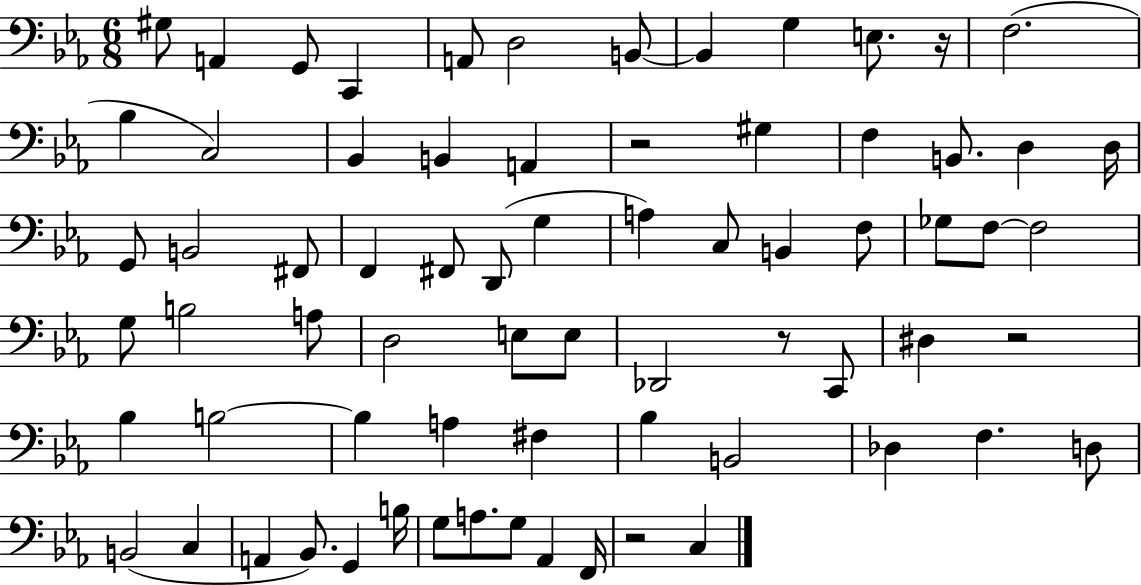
X:1
T:
M:6/8
L:1/8
K:Eb clef=bass
^G, =A,,2 =G,, C,,2 | =A,, D,4 =B,,- | =B,,2 G,2 =E,3/2 z/2 | (F,6 |
B,2 C,4) | B,,2 =B,,2 =A,,2 | z4 ^G,2 | F,2 =B,,3/2 D,2 D,/2 |
G,, =B,,4 ^F,, | F,,2 ^F,, (D,, G,2 | =A,2) C, =B,,2 F, | _G, F,- F,4 |
G, =B,4 =A, | D,4 =E, =E, | _D,,4 z C,, | ^D,2 z4 |
B,2 =B,4- | =B,2 =A,2 ^F,2 | B,2 =B,,4 | _D,2 F,3 =D, |
(=B,,4 C,2 | =A,,2 B,,3/2) G,,2 =B,/2 | G, =A,3/2 G, _A,,2 F,,/2 | z4 C,2 |]